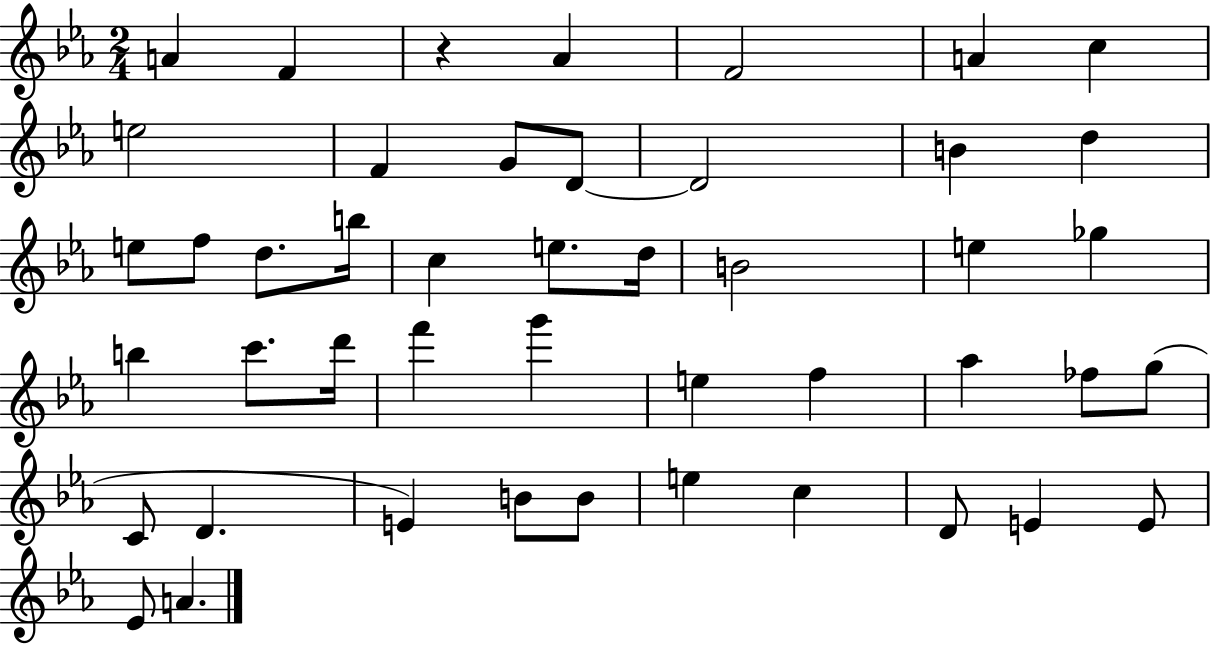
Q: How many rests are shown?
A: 1